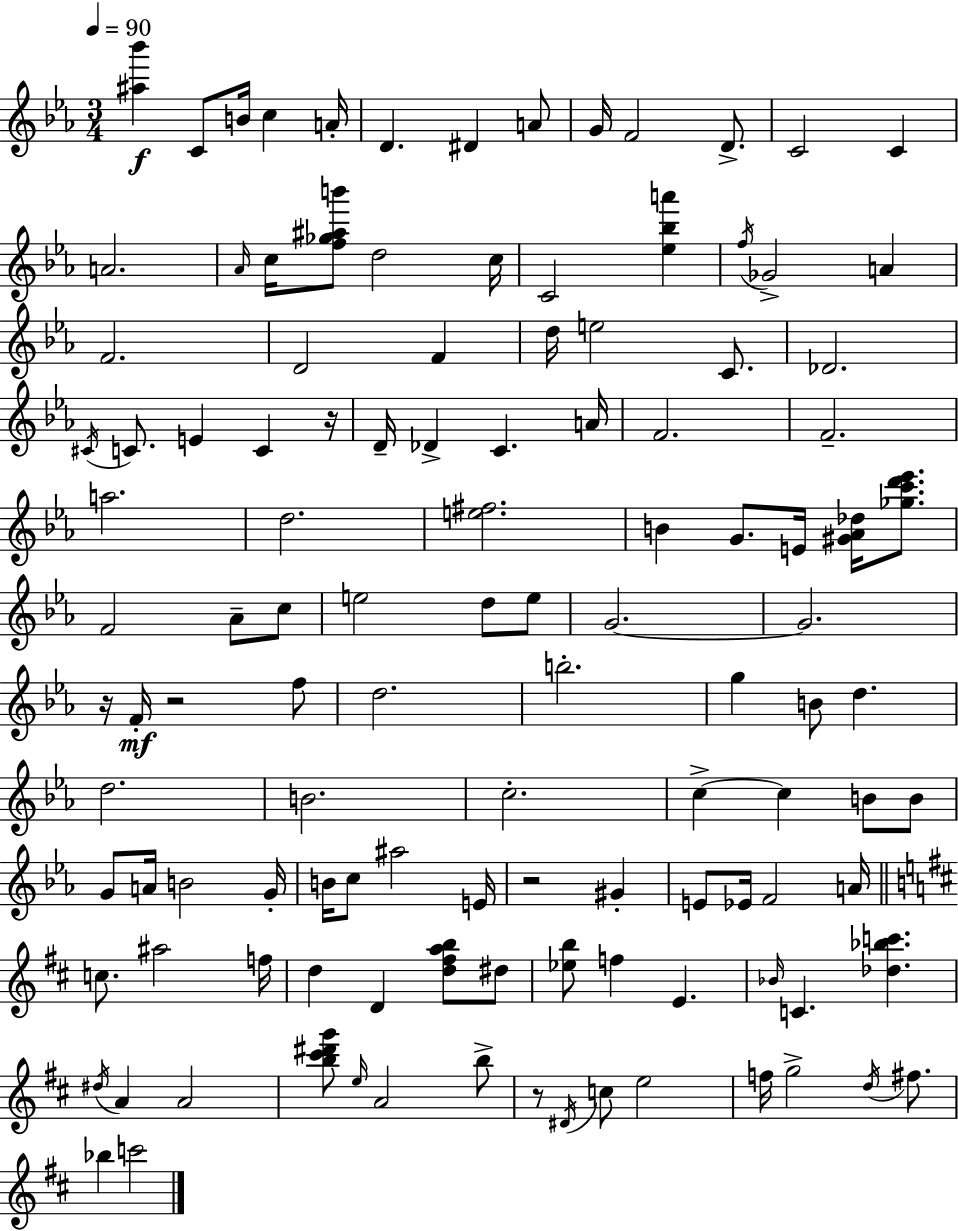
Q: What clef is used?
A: treble